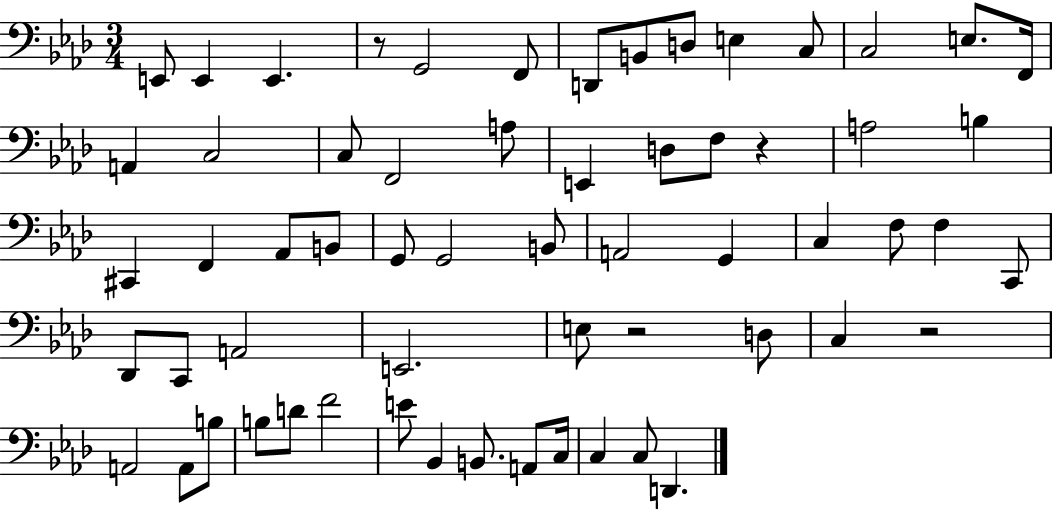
X:1
T:
M:3/4
L:1/8
K:Ab clef=bass
=E,, =E,,2 =E,,3 | z G,,4 F,, | =D,, =B,, =D, =E,2 C, | C,4 =E,3/2 F,,/2 |
=A,,2 C,4 | C, F,,4 =A, | =E,,2 =D, F, z2 | =A,4 =B,2 |
^C,,2 F,,2 A,, =B,, | G,, G,,4 =B,, | =A,,4 G,,2 | C,2 F, F,2 C,, |
D,, C,, =A,,4 | =E,,6 | =E, z4 =D, | C,2 z4 |
=A,,4 =A,, =B, | =B, =D F4 | =E B,,2 =B,,3/2 =A,, C,/2 | C,2 C, =D,,3 |]